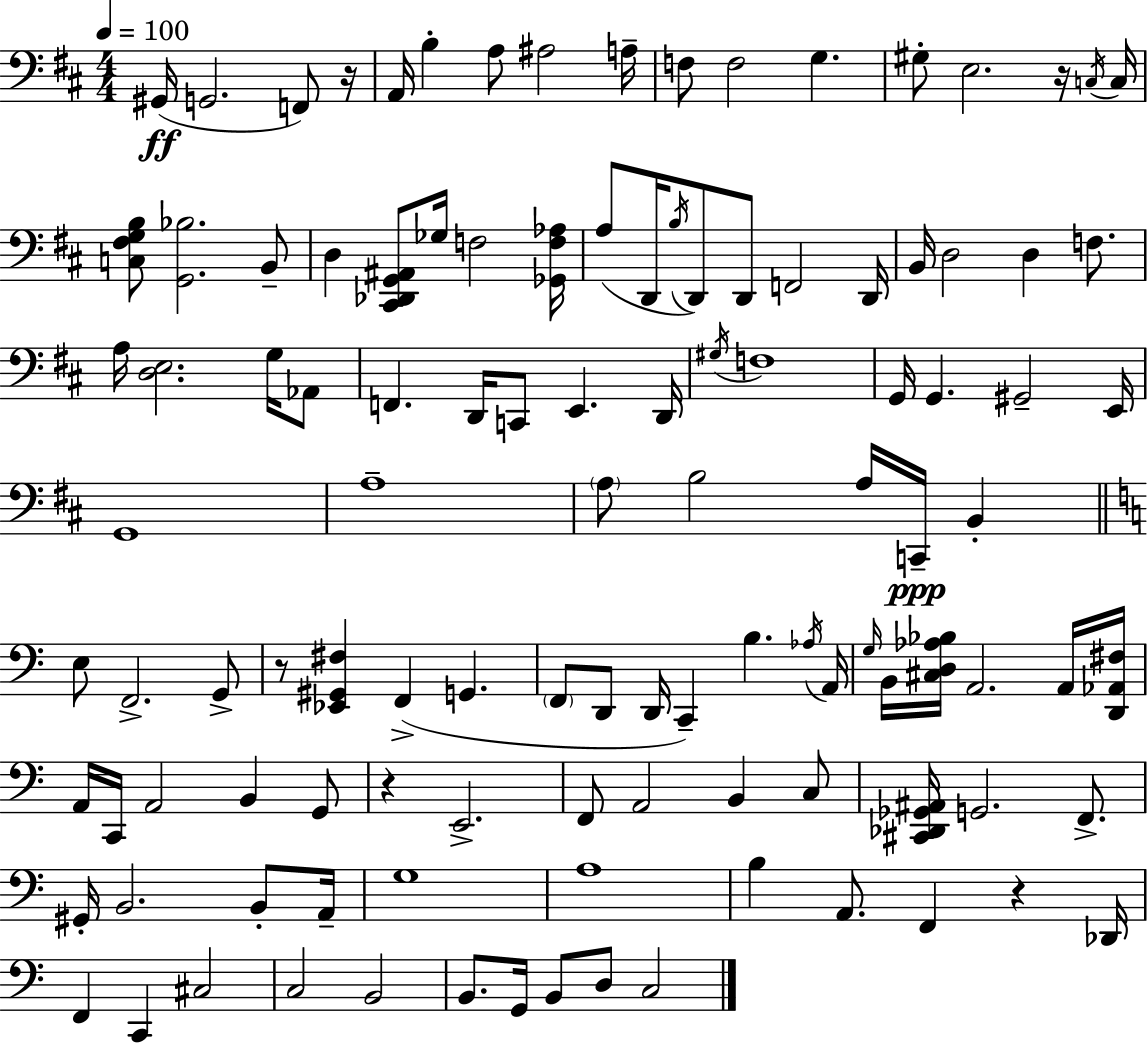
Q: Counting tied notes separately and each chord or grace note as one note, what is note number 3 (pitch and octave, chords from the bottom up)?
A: F2